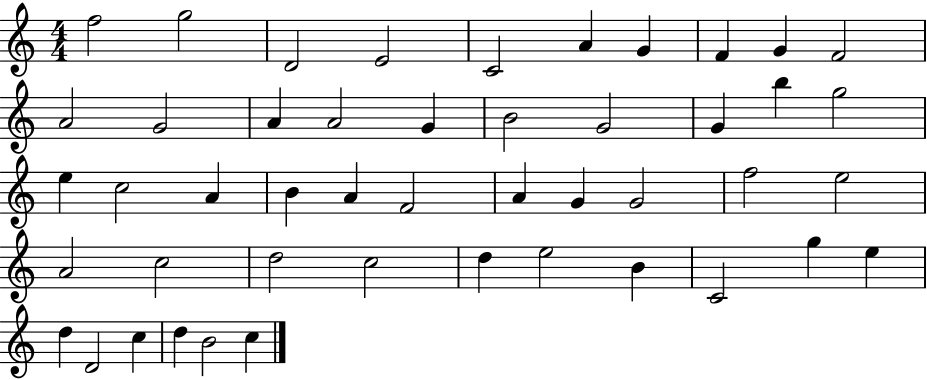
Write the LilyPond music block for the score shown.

{
  \clef treble
  \numericTimeSignature
  \time 4/4
  \key c \major
  f''2 g''2 | d'2 e'2 | c'2 a'4 g'4 | f'4 g'4 f'2 | \break a'2 g'2 | a'4 a'2 g'4 | b'2 g'2 | g'4 b''4 g''2 | \break e''4 c''2 a'4 | b'4 a'4 f'2 | a'4 g'4 g'2 | f''2 e''2 | \break a'2 c''2 | d''2 c''2 | d''4 e''2 b'4 | c'2 g''4 e''4 | \break d''4 d'2 c''4 | d''4 b'2 c''4 | \bar "|."
}